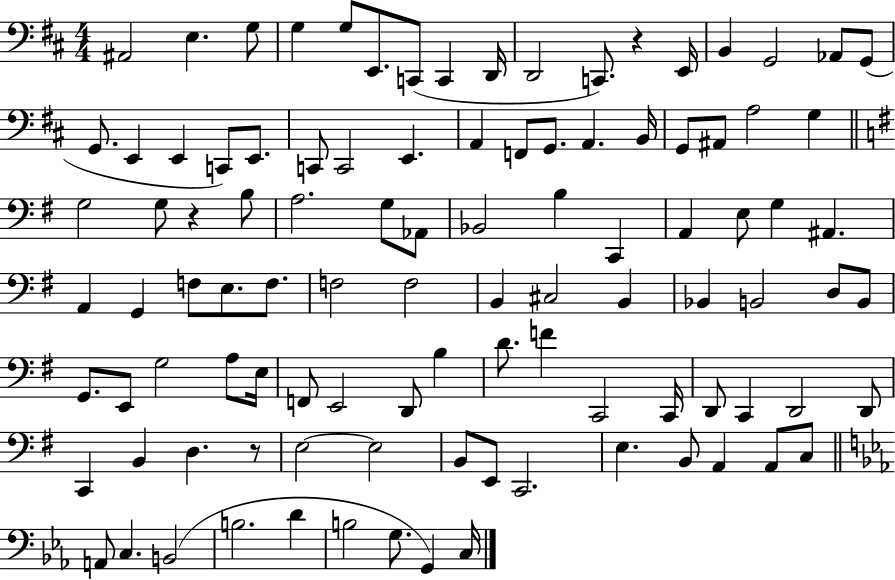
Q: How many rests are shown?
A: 3